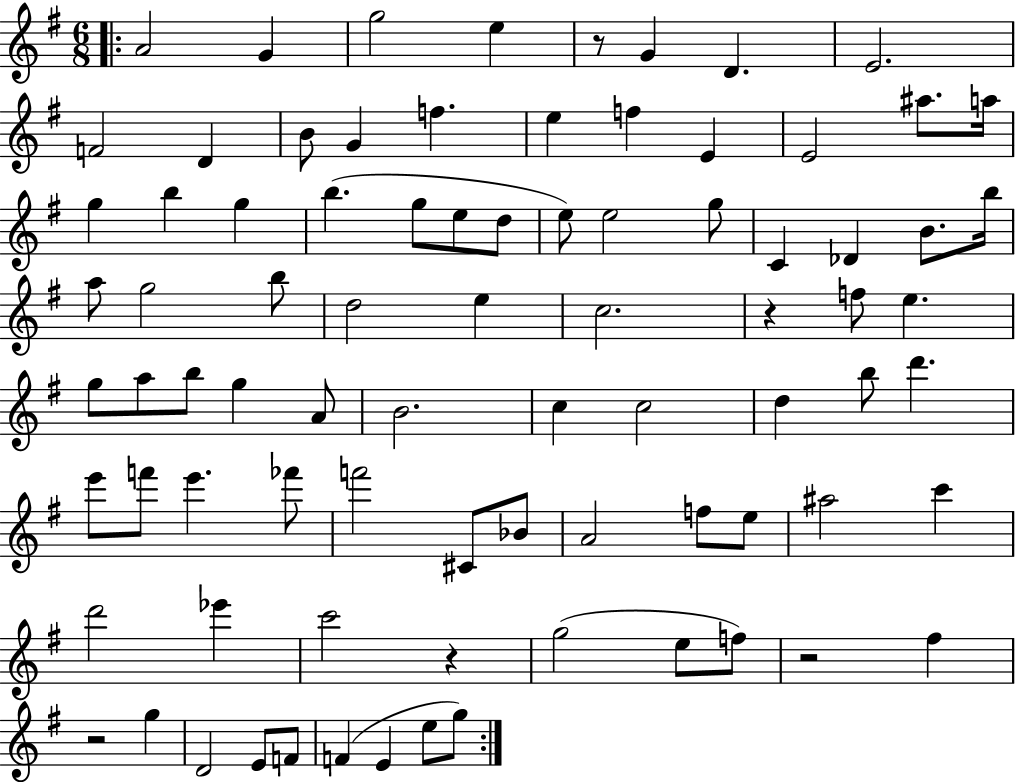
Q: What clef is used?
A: treble